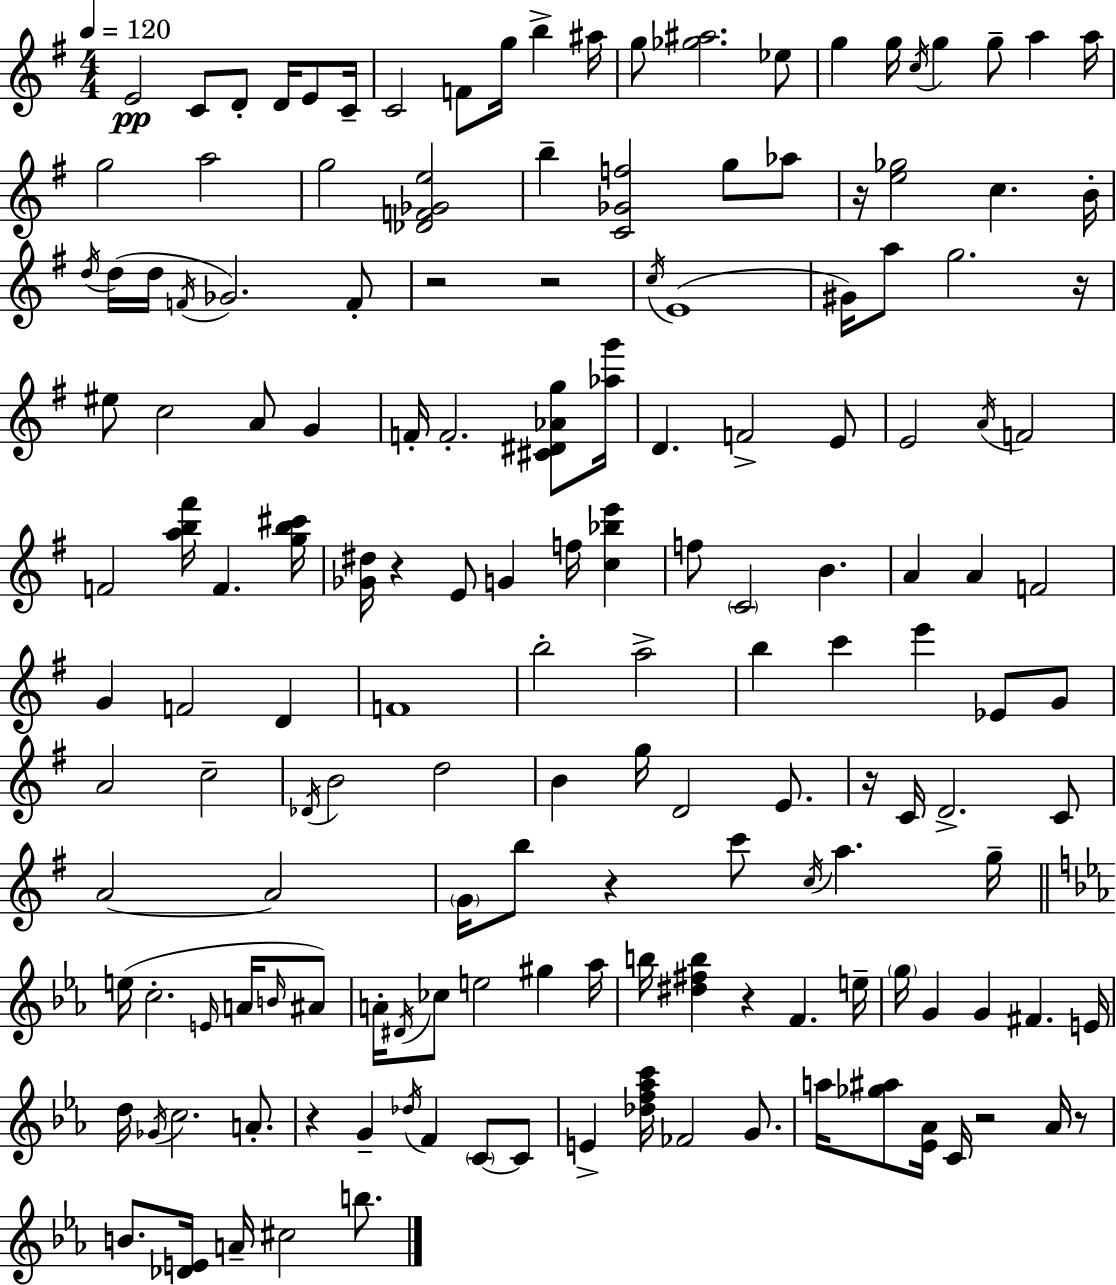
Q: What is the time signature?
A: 4/4